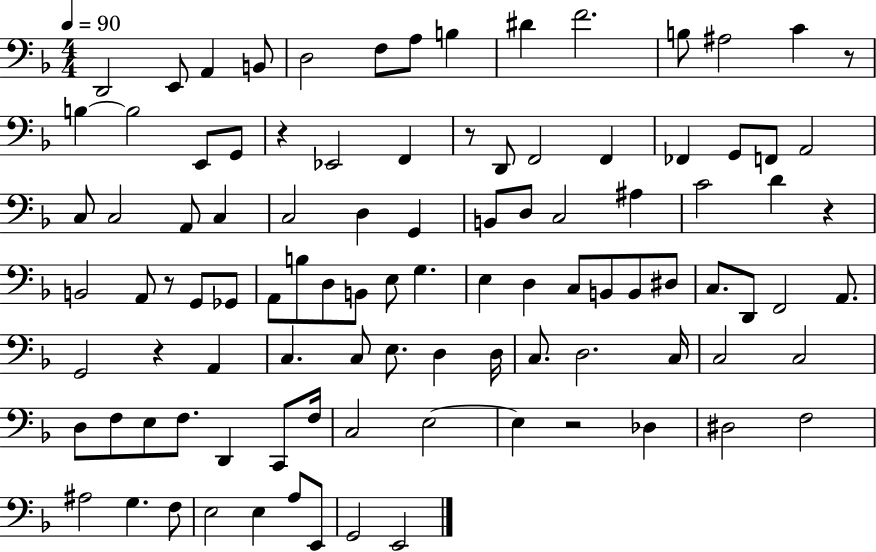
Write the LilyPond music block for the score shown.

{
  \clef bass
  \numericTimeSignature
  \time 4/4
  \key f \major
  \tempo 4 = 90
  d,2 e,8 a,4 b,8 | d2 f8 a8 b4 | dis'4 f'2. | b8 ais2 c'4 r8 | \break b4~ b2 e,8 g,8 | r4 ees,2 f,4 | r8 d,8 f,2 f,4 | fes,4 g,8 f,8 a,2 | \break c8 c2 a,8 c4 | c2 d4 g,4 | b,8 d8 c2 ais4 | c'2 d'4 r4 | \break b,2 a,8 r8 g,8 ges,8 | a,8 b8 d8 b,8 e8 g4. | e4 d4 c8 b,8 b,8 dis8 | c8. d,8 f,2 a,8. | \break g,2 r4 a,4 | c4. c8 e8. d4 d16 | c8. d2. c16 | c2 c2 | \break d8 f8 e8 f8. d,4 c,8 f16 | c2 e2~ | e4 r2 des4 | dis2 f2 | \break ais2 g4. f8 | e2 e4 a8 e,8 | g,2 e,2 | \bar "|."
}